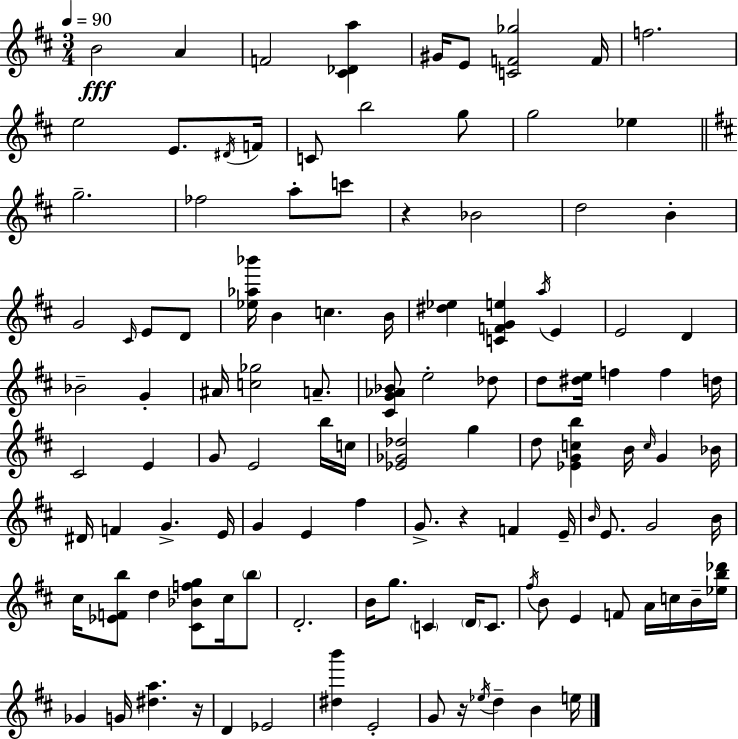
B4/h A4/q F4/h [C#4,Db4,A5]/q G#4/s E4/e [C4,F4,Gb5]/h F4/s F5/h. E5/h E4/e. {D#4/s} F4/s C4/e B5/h G5/e G5/h Eb5/q G5/h. Fb5/h A5/e C6/e R/q Bb4/h D5/h B4/q G4/h {C#4/s} E4/e D4/e [Eb5,Ab5,Bb6]/s B4/q C5/q. B4/s [D#5,Eb5]/q [C4,F4,G4,E5]/q {A5/s} E4/q E4/h D4/q Bb4/h G4/q A#4/s [C5,Gb5]/h A4/e. [C#4,G4,Ab4,Bb4]/e E5/h Db5/e D5/e [D#5,E5]/s F5/q F5/q D5/s C#4/h E4/q G4/e E4/h B5/s C5/s [Eb4,Gb4,Db5]/h G5/q D5/e [Eb4,G4,C5,B5]/q B4/s {C5/s} G4/q Bb4/s D#4/s F4/q G4/q. E4/s G4/q E4/q F#5/q G4/e. R/q F4/q E4/s {B4/s} E4/e. G4/h B4/s C#5/s [Eb4,F4,B5]/e D5/q [C#4,Bb4,F5,G5]/e C#5/s B5/e D4/h. B4/s G5/e. C4/q D4/s C4/e. {F#5/s} B4/e E4/q F4/e A4/s C5/s B4/s [Eb5,B5,Db6]/s Gb4/q G4/s [D#5,A5]/q. R/s D4/q Eb4/h [D#5,B6]/q E4/h G4/e R/s {Eb5/s} D5/q B4/q E5/s